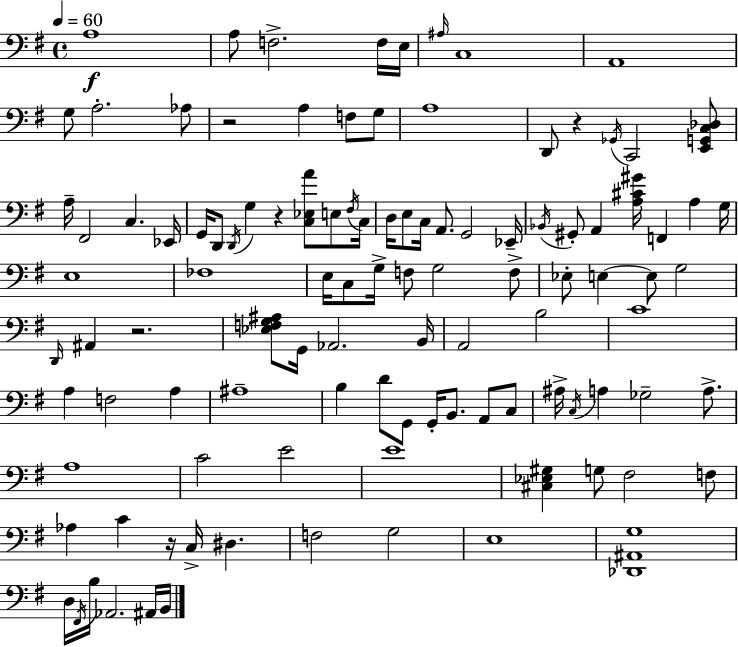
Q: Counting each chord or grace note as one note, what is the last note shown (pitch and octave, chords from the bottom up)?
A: B2